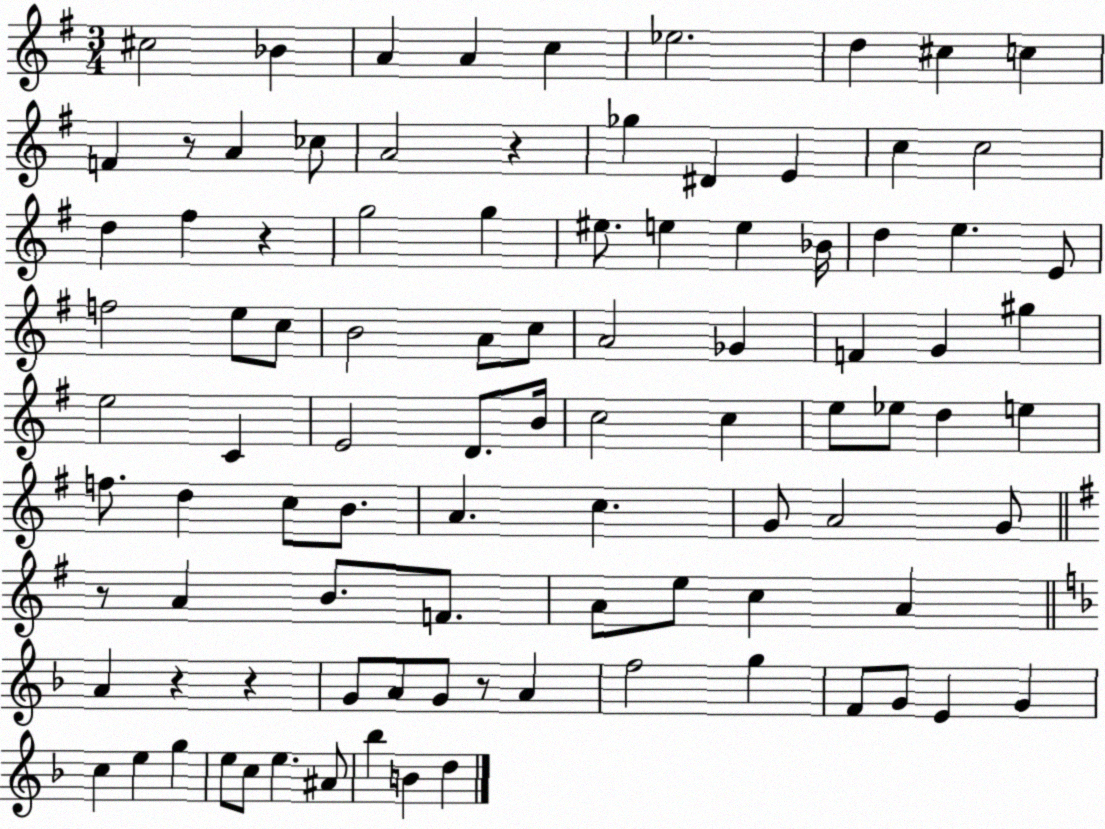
X:1
T:
M:3/4
L:1/8
K:G
^c4 _B2 | A2 A2 c2 | _e6 | d2 ^c2 =c2 |
=F2 z A2 _c | A4 z2 | _g2 ^D2 E2 | c2 c4 |
d2 f2 z2 | g4 g2 | ^e3/2 =e2 =e2 _B/2 | d2 e3 E |
=f4 e c | B4 A c | A4 _G2 | =F2 G2 ^g2 |
e4 C2 | E4 D3/2 B/2 | c4 c2 | e _e d2 =e2 |
=f3/2 d2 c B3/2 | A3 c3 | G A4 G ||
K:G
z A2 B3/2 =F3/2 | A e c2 A2 ||
K:F
A2 z2 z2 | G A G z A2 | f4 g2 | F G E2 G2 |
c2 e2 g2 | e c e3 ^A | b2 =B2 d2 |]